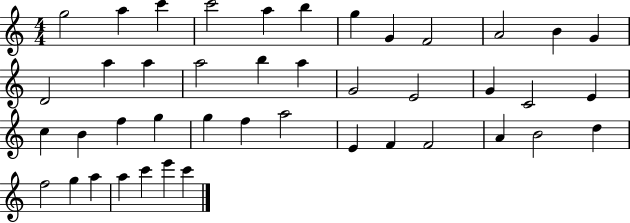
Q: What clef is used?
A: treble